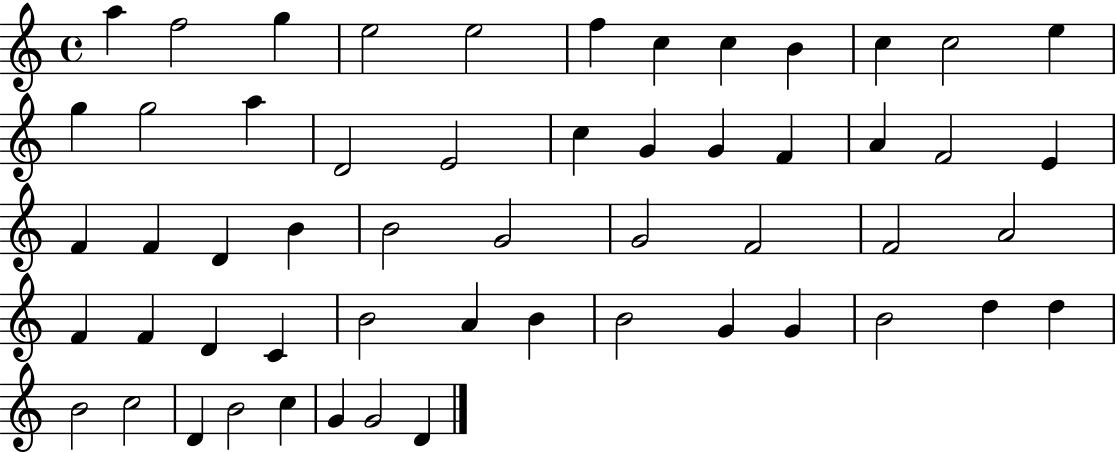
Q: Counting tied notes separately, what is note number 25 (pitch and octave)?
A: F4